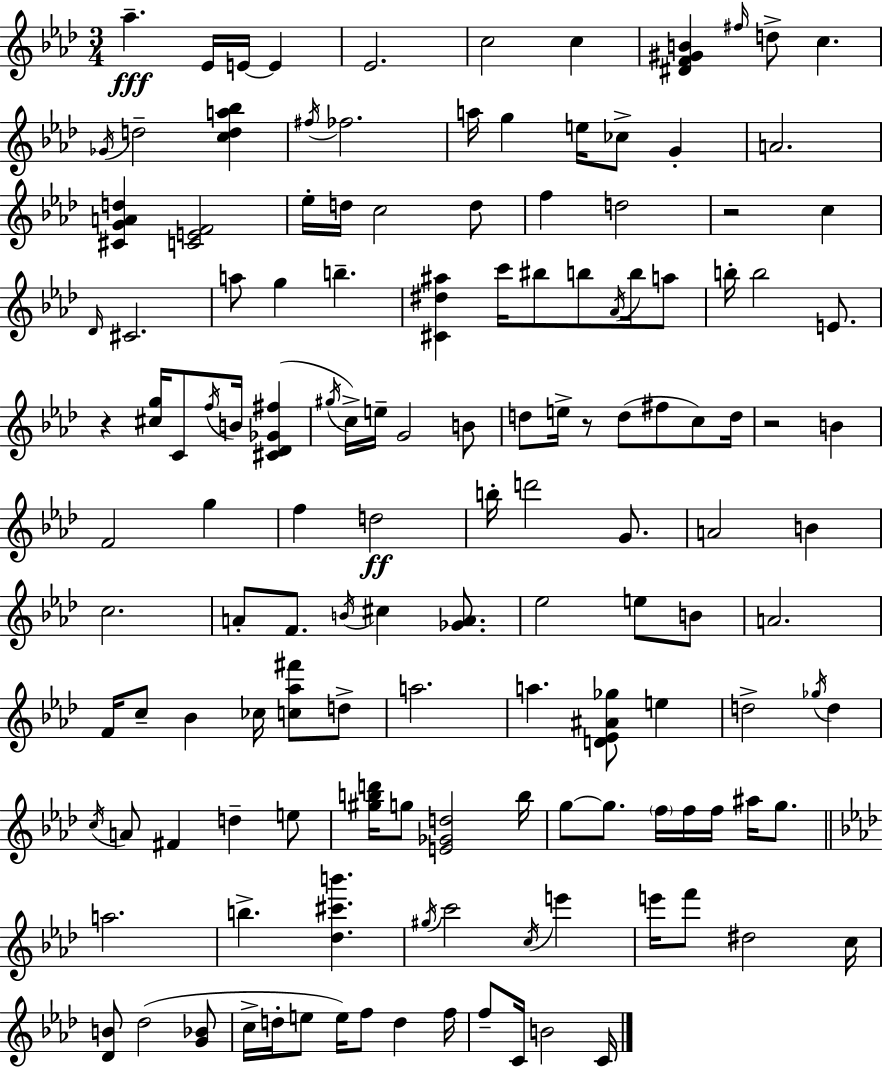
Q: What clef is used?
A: treble